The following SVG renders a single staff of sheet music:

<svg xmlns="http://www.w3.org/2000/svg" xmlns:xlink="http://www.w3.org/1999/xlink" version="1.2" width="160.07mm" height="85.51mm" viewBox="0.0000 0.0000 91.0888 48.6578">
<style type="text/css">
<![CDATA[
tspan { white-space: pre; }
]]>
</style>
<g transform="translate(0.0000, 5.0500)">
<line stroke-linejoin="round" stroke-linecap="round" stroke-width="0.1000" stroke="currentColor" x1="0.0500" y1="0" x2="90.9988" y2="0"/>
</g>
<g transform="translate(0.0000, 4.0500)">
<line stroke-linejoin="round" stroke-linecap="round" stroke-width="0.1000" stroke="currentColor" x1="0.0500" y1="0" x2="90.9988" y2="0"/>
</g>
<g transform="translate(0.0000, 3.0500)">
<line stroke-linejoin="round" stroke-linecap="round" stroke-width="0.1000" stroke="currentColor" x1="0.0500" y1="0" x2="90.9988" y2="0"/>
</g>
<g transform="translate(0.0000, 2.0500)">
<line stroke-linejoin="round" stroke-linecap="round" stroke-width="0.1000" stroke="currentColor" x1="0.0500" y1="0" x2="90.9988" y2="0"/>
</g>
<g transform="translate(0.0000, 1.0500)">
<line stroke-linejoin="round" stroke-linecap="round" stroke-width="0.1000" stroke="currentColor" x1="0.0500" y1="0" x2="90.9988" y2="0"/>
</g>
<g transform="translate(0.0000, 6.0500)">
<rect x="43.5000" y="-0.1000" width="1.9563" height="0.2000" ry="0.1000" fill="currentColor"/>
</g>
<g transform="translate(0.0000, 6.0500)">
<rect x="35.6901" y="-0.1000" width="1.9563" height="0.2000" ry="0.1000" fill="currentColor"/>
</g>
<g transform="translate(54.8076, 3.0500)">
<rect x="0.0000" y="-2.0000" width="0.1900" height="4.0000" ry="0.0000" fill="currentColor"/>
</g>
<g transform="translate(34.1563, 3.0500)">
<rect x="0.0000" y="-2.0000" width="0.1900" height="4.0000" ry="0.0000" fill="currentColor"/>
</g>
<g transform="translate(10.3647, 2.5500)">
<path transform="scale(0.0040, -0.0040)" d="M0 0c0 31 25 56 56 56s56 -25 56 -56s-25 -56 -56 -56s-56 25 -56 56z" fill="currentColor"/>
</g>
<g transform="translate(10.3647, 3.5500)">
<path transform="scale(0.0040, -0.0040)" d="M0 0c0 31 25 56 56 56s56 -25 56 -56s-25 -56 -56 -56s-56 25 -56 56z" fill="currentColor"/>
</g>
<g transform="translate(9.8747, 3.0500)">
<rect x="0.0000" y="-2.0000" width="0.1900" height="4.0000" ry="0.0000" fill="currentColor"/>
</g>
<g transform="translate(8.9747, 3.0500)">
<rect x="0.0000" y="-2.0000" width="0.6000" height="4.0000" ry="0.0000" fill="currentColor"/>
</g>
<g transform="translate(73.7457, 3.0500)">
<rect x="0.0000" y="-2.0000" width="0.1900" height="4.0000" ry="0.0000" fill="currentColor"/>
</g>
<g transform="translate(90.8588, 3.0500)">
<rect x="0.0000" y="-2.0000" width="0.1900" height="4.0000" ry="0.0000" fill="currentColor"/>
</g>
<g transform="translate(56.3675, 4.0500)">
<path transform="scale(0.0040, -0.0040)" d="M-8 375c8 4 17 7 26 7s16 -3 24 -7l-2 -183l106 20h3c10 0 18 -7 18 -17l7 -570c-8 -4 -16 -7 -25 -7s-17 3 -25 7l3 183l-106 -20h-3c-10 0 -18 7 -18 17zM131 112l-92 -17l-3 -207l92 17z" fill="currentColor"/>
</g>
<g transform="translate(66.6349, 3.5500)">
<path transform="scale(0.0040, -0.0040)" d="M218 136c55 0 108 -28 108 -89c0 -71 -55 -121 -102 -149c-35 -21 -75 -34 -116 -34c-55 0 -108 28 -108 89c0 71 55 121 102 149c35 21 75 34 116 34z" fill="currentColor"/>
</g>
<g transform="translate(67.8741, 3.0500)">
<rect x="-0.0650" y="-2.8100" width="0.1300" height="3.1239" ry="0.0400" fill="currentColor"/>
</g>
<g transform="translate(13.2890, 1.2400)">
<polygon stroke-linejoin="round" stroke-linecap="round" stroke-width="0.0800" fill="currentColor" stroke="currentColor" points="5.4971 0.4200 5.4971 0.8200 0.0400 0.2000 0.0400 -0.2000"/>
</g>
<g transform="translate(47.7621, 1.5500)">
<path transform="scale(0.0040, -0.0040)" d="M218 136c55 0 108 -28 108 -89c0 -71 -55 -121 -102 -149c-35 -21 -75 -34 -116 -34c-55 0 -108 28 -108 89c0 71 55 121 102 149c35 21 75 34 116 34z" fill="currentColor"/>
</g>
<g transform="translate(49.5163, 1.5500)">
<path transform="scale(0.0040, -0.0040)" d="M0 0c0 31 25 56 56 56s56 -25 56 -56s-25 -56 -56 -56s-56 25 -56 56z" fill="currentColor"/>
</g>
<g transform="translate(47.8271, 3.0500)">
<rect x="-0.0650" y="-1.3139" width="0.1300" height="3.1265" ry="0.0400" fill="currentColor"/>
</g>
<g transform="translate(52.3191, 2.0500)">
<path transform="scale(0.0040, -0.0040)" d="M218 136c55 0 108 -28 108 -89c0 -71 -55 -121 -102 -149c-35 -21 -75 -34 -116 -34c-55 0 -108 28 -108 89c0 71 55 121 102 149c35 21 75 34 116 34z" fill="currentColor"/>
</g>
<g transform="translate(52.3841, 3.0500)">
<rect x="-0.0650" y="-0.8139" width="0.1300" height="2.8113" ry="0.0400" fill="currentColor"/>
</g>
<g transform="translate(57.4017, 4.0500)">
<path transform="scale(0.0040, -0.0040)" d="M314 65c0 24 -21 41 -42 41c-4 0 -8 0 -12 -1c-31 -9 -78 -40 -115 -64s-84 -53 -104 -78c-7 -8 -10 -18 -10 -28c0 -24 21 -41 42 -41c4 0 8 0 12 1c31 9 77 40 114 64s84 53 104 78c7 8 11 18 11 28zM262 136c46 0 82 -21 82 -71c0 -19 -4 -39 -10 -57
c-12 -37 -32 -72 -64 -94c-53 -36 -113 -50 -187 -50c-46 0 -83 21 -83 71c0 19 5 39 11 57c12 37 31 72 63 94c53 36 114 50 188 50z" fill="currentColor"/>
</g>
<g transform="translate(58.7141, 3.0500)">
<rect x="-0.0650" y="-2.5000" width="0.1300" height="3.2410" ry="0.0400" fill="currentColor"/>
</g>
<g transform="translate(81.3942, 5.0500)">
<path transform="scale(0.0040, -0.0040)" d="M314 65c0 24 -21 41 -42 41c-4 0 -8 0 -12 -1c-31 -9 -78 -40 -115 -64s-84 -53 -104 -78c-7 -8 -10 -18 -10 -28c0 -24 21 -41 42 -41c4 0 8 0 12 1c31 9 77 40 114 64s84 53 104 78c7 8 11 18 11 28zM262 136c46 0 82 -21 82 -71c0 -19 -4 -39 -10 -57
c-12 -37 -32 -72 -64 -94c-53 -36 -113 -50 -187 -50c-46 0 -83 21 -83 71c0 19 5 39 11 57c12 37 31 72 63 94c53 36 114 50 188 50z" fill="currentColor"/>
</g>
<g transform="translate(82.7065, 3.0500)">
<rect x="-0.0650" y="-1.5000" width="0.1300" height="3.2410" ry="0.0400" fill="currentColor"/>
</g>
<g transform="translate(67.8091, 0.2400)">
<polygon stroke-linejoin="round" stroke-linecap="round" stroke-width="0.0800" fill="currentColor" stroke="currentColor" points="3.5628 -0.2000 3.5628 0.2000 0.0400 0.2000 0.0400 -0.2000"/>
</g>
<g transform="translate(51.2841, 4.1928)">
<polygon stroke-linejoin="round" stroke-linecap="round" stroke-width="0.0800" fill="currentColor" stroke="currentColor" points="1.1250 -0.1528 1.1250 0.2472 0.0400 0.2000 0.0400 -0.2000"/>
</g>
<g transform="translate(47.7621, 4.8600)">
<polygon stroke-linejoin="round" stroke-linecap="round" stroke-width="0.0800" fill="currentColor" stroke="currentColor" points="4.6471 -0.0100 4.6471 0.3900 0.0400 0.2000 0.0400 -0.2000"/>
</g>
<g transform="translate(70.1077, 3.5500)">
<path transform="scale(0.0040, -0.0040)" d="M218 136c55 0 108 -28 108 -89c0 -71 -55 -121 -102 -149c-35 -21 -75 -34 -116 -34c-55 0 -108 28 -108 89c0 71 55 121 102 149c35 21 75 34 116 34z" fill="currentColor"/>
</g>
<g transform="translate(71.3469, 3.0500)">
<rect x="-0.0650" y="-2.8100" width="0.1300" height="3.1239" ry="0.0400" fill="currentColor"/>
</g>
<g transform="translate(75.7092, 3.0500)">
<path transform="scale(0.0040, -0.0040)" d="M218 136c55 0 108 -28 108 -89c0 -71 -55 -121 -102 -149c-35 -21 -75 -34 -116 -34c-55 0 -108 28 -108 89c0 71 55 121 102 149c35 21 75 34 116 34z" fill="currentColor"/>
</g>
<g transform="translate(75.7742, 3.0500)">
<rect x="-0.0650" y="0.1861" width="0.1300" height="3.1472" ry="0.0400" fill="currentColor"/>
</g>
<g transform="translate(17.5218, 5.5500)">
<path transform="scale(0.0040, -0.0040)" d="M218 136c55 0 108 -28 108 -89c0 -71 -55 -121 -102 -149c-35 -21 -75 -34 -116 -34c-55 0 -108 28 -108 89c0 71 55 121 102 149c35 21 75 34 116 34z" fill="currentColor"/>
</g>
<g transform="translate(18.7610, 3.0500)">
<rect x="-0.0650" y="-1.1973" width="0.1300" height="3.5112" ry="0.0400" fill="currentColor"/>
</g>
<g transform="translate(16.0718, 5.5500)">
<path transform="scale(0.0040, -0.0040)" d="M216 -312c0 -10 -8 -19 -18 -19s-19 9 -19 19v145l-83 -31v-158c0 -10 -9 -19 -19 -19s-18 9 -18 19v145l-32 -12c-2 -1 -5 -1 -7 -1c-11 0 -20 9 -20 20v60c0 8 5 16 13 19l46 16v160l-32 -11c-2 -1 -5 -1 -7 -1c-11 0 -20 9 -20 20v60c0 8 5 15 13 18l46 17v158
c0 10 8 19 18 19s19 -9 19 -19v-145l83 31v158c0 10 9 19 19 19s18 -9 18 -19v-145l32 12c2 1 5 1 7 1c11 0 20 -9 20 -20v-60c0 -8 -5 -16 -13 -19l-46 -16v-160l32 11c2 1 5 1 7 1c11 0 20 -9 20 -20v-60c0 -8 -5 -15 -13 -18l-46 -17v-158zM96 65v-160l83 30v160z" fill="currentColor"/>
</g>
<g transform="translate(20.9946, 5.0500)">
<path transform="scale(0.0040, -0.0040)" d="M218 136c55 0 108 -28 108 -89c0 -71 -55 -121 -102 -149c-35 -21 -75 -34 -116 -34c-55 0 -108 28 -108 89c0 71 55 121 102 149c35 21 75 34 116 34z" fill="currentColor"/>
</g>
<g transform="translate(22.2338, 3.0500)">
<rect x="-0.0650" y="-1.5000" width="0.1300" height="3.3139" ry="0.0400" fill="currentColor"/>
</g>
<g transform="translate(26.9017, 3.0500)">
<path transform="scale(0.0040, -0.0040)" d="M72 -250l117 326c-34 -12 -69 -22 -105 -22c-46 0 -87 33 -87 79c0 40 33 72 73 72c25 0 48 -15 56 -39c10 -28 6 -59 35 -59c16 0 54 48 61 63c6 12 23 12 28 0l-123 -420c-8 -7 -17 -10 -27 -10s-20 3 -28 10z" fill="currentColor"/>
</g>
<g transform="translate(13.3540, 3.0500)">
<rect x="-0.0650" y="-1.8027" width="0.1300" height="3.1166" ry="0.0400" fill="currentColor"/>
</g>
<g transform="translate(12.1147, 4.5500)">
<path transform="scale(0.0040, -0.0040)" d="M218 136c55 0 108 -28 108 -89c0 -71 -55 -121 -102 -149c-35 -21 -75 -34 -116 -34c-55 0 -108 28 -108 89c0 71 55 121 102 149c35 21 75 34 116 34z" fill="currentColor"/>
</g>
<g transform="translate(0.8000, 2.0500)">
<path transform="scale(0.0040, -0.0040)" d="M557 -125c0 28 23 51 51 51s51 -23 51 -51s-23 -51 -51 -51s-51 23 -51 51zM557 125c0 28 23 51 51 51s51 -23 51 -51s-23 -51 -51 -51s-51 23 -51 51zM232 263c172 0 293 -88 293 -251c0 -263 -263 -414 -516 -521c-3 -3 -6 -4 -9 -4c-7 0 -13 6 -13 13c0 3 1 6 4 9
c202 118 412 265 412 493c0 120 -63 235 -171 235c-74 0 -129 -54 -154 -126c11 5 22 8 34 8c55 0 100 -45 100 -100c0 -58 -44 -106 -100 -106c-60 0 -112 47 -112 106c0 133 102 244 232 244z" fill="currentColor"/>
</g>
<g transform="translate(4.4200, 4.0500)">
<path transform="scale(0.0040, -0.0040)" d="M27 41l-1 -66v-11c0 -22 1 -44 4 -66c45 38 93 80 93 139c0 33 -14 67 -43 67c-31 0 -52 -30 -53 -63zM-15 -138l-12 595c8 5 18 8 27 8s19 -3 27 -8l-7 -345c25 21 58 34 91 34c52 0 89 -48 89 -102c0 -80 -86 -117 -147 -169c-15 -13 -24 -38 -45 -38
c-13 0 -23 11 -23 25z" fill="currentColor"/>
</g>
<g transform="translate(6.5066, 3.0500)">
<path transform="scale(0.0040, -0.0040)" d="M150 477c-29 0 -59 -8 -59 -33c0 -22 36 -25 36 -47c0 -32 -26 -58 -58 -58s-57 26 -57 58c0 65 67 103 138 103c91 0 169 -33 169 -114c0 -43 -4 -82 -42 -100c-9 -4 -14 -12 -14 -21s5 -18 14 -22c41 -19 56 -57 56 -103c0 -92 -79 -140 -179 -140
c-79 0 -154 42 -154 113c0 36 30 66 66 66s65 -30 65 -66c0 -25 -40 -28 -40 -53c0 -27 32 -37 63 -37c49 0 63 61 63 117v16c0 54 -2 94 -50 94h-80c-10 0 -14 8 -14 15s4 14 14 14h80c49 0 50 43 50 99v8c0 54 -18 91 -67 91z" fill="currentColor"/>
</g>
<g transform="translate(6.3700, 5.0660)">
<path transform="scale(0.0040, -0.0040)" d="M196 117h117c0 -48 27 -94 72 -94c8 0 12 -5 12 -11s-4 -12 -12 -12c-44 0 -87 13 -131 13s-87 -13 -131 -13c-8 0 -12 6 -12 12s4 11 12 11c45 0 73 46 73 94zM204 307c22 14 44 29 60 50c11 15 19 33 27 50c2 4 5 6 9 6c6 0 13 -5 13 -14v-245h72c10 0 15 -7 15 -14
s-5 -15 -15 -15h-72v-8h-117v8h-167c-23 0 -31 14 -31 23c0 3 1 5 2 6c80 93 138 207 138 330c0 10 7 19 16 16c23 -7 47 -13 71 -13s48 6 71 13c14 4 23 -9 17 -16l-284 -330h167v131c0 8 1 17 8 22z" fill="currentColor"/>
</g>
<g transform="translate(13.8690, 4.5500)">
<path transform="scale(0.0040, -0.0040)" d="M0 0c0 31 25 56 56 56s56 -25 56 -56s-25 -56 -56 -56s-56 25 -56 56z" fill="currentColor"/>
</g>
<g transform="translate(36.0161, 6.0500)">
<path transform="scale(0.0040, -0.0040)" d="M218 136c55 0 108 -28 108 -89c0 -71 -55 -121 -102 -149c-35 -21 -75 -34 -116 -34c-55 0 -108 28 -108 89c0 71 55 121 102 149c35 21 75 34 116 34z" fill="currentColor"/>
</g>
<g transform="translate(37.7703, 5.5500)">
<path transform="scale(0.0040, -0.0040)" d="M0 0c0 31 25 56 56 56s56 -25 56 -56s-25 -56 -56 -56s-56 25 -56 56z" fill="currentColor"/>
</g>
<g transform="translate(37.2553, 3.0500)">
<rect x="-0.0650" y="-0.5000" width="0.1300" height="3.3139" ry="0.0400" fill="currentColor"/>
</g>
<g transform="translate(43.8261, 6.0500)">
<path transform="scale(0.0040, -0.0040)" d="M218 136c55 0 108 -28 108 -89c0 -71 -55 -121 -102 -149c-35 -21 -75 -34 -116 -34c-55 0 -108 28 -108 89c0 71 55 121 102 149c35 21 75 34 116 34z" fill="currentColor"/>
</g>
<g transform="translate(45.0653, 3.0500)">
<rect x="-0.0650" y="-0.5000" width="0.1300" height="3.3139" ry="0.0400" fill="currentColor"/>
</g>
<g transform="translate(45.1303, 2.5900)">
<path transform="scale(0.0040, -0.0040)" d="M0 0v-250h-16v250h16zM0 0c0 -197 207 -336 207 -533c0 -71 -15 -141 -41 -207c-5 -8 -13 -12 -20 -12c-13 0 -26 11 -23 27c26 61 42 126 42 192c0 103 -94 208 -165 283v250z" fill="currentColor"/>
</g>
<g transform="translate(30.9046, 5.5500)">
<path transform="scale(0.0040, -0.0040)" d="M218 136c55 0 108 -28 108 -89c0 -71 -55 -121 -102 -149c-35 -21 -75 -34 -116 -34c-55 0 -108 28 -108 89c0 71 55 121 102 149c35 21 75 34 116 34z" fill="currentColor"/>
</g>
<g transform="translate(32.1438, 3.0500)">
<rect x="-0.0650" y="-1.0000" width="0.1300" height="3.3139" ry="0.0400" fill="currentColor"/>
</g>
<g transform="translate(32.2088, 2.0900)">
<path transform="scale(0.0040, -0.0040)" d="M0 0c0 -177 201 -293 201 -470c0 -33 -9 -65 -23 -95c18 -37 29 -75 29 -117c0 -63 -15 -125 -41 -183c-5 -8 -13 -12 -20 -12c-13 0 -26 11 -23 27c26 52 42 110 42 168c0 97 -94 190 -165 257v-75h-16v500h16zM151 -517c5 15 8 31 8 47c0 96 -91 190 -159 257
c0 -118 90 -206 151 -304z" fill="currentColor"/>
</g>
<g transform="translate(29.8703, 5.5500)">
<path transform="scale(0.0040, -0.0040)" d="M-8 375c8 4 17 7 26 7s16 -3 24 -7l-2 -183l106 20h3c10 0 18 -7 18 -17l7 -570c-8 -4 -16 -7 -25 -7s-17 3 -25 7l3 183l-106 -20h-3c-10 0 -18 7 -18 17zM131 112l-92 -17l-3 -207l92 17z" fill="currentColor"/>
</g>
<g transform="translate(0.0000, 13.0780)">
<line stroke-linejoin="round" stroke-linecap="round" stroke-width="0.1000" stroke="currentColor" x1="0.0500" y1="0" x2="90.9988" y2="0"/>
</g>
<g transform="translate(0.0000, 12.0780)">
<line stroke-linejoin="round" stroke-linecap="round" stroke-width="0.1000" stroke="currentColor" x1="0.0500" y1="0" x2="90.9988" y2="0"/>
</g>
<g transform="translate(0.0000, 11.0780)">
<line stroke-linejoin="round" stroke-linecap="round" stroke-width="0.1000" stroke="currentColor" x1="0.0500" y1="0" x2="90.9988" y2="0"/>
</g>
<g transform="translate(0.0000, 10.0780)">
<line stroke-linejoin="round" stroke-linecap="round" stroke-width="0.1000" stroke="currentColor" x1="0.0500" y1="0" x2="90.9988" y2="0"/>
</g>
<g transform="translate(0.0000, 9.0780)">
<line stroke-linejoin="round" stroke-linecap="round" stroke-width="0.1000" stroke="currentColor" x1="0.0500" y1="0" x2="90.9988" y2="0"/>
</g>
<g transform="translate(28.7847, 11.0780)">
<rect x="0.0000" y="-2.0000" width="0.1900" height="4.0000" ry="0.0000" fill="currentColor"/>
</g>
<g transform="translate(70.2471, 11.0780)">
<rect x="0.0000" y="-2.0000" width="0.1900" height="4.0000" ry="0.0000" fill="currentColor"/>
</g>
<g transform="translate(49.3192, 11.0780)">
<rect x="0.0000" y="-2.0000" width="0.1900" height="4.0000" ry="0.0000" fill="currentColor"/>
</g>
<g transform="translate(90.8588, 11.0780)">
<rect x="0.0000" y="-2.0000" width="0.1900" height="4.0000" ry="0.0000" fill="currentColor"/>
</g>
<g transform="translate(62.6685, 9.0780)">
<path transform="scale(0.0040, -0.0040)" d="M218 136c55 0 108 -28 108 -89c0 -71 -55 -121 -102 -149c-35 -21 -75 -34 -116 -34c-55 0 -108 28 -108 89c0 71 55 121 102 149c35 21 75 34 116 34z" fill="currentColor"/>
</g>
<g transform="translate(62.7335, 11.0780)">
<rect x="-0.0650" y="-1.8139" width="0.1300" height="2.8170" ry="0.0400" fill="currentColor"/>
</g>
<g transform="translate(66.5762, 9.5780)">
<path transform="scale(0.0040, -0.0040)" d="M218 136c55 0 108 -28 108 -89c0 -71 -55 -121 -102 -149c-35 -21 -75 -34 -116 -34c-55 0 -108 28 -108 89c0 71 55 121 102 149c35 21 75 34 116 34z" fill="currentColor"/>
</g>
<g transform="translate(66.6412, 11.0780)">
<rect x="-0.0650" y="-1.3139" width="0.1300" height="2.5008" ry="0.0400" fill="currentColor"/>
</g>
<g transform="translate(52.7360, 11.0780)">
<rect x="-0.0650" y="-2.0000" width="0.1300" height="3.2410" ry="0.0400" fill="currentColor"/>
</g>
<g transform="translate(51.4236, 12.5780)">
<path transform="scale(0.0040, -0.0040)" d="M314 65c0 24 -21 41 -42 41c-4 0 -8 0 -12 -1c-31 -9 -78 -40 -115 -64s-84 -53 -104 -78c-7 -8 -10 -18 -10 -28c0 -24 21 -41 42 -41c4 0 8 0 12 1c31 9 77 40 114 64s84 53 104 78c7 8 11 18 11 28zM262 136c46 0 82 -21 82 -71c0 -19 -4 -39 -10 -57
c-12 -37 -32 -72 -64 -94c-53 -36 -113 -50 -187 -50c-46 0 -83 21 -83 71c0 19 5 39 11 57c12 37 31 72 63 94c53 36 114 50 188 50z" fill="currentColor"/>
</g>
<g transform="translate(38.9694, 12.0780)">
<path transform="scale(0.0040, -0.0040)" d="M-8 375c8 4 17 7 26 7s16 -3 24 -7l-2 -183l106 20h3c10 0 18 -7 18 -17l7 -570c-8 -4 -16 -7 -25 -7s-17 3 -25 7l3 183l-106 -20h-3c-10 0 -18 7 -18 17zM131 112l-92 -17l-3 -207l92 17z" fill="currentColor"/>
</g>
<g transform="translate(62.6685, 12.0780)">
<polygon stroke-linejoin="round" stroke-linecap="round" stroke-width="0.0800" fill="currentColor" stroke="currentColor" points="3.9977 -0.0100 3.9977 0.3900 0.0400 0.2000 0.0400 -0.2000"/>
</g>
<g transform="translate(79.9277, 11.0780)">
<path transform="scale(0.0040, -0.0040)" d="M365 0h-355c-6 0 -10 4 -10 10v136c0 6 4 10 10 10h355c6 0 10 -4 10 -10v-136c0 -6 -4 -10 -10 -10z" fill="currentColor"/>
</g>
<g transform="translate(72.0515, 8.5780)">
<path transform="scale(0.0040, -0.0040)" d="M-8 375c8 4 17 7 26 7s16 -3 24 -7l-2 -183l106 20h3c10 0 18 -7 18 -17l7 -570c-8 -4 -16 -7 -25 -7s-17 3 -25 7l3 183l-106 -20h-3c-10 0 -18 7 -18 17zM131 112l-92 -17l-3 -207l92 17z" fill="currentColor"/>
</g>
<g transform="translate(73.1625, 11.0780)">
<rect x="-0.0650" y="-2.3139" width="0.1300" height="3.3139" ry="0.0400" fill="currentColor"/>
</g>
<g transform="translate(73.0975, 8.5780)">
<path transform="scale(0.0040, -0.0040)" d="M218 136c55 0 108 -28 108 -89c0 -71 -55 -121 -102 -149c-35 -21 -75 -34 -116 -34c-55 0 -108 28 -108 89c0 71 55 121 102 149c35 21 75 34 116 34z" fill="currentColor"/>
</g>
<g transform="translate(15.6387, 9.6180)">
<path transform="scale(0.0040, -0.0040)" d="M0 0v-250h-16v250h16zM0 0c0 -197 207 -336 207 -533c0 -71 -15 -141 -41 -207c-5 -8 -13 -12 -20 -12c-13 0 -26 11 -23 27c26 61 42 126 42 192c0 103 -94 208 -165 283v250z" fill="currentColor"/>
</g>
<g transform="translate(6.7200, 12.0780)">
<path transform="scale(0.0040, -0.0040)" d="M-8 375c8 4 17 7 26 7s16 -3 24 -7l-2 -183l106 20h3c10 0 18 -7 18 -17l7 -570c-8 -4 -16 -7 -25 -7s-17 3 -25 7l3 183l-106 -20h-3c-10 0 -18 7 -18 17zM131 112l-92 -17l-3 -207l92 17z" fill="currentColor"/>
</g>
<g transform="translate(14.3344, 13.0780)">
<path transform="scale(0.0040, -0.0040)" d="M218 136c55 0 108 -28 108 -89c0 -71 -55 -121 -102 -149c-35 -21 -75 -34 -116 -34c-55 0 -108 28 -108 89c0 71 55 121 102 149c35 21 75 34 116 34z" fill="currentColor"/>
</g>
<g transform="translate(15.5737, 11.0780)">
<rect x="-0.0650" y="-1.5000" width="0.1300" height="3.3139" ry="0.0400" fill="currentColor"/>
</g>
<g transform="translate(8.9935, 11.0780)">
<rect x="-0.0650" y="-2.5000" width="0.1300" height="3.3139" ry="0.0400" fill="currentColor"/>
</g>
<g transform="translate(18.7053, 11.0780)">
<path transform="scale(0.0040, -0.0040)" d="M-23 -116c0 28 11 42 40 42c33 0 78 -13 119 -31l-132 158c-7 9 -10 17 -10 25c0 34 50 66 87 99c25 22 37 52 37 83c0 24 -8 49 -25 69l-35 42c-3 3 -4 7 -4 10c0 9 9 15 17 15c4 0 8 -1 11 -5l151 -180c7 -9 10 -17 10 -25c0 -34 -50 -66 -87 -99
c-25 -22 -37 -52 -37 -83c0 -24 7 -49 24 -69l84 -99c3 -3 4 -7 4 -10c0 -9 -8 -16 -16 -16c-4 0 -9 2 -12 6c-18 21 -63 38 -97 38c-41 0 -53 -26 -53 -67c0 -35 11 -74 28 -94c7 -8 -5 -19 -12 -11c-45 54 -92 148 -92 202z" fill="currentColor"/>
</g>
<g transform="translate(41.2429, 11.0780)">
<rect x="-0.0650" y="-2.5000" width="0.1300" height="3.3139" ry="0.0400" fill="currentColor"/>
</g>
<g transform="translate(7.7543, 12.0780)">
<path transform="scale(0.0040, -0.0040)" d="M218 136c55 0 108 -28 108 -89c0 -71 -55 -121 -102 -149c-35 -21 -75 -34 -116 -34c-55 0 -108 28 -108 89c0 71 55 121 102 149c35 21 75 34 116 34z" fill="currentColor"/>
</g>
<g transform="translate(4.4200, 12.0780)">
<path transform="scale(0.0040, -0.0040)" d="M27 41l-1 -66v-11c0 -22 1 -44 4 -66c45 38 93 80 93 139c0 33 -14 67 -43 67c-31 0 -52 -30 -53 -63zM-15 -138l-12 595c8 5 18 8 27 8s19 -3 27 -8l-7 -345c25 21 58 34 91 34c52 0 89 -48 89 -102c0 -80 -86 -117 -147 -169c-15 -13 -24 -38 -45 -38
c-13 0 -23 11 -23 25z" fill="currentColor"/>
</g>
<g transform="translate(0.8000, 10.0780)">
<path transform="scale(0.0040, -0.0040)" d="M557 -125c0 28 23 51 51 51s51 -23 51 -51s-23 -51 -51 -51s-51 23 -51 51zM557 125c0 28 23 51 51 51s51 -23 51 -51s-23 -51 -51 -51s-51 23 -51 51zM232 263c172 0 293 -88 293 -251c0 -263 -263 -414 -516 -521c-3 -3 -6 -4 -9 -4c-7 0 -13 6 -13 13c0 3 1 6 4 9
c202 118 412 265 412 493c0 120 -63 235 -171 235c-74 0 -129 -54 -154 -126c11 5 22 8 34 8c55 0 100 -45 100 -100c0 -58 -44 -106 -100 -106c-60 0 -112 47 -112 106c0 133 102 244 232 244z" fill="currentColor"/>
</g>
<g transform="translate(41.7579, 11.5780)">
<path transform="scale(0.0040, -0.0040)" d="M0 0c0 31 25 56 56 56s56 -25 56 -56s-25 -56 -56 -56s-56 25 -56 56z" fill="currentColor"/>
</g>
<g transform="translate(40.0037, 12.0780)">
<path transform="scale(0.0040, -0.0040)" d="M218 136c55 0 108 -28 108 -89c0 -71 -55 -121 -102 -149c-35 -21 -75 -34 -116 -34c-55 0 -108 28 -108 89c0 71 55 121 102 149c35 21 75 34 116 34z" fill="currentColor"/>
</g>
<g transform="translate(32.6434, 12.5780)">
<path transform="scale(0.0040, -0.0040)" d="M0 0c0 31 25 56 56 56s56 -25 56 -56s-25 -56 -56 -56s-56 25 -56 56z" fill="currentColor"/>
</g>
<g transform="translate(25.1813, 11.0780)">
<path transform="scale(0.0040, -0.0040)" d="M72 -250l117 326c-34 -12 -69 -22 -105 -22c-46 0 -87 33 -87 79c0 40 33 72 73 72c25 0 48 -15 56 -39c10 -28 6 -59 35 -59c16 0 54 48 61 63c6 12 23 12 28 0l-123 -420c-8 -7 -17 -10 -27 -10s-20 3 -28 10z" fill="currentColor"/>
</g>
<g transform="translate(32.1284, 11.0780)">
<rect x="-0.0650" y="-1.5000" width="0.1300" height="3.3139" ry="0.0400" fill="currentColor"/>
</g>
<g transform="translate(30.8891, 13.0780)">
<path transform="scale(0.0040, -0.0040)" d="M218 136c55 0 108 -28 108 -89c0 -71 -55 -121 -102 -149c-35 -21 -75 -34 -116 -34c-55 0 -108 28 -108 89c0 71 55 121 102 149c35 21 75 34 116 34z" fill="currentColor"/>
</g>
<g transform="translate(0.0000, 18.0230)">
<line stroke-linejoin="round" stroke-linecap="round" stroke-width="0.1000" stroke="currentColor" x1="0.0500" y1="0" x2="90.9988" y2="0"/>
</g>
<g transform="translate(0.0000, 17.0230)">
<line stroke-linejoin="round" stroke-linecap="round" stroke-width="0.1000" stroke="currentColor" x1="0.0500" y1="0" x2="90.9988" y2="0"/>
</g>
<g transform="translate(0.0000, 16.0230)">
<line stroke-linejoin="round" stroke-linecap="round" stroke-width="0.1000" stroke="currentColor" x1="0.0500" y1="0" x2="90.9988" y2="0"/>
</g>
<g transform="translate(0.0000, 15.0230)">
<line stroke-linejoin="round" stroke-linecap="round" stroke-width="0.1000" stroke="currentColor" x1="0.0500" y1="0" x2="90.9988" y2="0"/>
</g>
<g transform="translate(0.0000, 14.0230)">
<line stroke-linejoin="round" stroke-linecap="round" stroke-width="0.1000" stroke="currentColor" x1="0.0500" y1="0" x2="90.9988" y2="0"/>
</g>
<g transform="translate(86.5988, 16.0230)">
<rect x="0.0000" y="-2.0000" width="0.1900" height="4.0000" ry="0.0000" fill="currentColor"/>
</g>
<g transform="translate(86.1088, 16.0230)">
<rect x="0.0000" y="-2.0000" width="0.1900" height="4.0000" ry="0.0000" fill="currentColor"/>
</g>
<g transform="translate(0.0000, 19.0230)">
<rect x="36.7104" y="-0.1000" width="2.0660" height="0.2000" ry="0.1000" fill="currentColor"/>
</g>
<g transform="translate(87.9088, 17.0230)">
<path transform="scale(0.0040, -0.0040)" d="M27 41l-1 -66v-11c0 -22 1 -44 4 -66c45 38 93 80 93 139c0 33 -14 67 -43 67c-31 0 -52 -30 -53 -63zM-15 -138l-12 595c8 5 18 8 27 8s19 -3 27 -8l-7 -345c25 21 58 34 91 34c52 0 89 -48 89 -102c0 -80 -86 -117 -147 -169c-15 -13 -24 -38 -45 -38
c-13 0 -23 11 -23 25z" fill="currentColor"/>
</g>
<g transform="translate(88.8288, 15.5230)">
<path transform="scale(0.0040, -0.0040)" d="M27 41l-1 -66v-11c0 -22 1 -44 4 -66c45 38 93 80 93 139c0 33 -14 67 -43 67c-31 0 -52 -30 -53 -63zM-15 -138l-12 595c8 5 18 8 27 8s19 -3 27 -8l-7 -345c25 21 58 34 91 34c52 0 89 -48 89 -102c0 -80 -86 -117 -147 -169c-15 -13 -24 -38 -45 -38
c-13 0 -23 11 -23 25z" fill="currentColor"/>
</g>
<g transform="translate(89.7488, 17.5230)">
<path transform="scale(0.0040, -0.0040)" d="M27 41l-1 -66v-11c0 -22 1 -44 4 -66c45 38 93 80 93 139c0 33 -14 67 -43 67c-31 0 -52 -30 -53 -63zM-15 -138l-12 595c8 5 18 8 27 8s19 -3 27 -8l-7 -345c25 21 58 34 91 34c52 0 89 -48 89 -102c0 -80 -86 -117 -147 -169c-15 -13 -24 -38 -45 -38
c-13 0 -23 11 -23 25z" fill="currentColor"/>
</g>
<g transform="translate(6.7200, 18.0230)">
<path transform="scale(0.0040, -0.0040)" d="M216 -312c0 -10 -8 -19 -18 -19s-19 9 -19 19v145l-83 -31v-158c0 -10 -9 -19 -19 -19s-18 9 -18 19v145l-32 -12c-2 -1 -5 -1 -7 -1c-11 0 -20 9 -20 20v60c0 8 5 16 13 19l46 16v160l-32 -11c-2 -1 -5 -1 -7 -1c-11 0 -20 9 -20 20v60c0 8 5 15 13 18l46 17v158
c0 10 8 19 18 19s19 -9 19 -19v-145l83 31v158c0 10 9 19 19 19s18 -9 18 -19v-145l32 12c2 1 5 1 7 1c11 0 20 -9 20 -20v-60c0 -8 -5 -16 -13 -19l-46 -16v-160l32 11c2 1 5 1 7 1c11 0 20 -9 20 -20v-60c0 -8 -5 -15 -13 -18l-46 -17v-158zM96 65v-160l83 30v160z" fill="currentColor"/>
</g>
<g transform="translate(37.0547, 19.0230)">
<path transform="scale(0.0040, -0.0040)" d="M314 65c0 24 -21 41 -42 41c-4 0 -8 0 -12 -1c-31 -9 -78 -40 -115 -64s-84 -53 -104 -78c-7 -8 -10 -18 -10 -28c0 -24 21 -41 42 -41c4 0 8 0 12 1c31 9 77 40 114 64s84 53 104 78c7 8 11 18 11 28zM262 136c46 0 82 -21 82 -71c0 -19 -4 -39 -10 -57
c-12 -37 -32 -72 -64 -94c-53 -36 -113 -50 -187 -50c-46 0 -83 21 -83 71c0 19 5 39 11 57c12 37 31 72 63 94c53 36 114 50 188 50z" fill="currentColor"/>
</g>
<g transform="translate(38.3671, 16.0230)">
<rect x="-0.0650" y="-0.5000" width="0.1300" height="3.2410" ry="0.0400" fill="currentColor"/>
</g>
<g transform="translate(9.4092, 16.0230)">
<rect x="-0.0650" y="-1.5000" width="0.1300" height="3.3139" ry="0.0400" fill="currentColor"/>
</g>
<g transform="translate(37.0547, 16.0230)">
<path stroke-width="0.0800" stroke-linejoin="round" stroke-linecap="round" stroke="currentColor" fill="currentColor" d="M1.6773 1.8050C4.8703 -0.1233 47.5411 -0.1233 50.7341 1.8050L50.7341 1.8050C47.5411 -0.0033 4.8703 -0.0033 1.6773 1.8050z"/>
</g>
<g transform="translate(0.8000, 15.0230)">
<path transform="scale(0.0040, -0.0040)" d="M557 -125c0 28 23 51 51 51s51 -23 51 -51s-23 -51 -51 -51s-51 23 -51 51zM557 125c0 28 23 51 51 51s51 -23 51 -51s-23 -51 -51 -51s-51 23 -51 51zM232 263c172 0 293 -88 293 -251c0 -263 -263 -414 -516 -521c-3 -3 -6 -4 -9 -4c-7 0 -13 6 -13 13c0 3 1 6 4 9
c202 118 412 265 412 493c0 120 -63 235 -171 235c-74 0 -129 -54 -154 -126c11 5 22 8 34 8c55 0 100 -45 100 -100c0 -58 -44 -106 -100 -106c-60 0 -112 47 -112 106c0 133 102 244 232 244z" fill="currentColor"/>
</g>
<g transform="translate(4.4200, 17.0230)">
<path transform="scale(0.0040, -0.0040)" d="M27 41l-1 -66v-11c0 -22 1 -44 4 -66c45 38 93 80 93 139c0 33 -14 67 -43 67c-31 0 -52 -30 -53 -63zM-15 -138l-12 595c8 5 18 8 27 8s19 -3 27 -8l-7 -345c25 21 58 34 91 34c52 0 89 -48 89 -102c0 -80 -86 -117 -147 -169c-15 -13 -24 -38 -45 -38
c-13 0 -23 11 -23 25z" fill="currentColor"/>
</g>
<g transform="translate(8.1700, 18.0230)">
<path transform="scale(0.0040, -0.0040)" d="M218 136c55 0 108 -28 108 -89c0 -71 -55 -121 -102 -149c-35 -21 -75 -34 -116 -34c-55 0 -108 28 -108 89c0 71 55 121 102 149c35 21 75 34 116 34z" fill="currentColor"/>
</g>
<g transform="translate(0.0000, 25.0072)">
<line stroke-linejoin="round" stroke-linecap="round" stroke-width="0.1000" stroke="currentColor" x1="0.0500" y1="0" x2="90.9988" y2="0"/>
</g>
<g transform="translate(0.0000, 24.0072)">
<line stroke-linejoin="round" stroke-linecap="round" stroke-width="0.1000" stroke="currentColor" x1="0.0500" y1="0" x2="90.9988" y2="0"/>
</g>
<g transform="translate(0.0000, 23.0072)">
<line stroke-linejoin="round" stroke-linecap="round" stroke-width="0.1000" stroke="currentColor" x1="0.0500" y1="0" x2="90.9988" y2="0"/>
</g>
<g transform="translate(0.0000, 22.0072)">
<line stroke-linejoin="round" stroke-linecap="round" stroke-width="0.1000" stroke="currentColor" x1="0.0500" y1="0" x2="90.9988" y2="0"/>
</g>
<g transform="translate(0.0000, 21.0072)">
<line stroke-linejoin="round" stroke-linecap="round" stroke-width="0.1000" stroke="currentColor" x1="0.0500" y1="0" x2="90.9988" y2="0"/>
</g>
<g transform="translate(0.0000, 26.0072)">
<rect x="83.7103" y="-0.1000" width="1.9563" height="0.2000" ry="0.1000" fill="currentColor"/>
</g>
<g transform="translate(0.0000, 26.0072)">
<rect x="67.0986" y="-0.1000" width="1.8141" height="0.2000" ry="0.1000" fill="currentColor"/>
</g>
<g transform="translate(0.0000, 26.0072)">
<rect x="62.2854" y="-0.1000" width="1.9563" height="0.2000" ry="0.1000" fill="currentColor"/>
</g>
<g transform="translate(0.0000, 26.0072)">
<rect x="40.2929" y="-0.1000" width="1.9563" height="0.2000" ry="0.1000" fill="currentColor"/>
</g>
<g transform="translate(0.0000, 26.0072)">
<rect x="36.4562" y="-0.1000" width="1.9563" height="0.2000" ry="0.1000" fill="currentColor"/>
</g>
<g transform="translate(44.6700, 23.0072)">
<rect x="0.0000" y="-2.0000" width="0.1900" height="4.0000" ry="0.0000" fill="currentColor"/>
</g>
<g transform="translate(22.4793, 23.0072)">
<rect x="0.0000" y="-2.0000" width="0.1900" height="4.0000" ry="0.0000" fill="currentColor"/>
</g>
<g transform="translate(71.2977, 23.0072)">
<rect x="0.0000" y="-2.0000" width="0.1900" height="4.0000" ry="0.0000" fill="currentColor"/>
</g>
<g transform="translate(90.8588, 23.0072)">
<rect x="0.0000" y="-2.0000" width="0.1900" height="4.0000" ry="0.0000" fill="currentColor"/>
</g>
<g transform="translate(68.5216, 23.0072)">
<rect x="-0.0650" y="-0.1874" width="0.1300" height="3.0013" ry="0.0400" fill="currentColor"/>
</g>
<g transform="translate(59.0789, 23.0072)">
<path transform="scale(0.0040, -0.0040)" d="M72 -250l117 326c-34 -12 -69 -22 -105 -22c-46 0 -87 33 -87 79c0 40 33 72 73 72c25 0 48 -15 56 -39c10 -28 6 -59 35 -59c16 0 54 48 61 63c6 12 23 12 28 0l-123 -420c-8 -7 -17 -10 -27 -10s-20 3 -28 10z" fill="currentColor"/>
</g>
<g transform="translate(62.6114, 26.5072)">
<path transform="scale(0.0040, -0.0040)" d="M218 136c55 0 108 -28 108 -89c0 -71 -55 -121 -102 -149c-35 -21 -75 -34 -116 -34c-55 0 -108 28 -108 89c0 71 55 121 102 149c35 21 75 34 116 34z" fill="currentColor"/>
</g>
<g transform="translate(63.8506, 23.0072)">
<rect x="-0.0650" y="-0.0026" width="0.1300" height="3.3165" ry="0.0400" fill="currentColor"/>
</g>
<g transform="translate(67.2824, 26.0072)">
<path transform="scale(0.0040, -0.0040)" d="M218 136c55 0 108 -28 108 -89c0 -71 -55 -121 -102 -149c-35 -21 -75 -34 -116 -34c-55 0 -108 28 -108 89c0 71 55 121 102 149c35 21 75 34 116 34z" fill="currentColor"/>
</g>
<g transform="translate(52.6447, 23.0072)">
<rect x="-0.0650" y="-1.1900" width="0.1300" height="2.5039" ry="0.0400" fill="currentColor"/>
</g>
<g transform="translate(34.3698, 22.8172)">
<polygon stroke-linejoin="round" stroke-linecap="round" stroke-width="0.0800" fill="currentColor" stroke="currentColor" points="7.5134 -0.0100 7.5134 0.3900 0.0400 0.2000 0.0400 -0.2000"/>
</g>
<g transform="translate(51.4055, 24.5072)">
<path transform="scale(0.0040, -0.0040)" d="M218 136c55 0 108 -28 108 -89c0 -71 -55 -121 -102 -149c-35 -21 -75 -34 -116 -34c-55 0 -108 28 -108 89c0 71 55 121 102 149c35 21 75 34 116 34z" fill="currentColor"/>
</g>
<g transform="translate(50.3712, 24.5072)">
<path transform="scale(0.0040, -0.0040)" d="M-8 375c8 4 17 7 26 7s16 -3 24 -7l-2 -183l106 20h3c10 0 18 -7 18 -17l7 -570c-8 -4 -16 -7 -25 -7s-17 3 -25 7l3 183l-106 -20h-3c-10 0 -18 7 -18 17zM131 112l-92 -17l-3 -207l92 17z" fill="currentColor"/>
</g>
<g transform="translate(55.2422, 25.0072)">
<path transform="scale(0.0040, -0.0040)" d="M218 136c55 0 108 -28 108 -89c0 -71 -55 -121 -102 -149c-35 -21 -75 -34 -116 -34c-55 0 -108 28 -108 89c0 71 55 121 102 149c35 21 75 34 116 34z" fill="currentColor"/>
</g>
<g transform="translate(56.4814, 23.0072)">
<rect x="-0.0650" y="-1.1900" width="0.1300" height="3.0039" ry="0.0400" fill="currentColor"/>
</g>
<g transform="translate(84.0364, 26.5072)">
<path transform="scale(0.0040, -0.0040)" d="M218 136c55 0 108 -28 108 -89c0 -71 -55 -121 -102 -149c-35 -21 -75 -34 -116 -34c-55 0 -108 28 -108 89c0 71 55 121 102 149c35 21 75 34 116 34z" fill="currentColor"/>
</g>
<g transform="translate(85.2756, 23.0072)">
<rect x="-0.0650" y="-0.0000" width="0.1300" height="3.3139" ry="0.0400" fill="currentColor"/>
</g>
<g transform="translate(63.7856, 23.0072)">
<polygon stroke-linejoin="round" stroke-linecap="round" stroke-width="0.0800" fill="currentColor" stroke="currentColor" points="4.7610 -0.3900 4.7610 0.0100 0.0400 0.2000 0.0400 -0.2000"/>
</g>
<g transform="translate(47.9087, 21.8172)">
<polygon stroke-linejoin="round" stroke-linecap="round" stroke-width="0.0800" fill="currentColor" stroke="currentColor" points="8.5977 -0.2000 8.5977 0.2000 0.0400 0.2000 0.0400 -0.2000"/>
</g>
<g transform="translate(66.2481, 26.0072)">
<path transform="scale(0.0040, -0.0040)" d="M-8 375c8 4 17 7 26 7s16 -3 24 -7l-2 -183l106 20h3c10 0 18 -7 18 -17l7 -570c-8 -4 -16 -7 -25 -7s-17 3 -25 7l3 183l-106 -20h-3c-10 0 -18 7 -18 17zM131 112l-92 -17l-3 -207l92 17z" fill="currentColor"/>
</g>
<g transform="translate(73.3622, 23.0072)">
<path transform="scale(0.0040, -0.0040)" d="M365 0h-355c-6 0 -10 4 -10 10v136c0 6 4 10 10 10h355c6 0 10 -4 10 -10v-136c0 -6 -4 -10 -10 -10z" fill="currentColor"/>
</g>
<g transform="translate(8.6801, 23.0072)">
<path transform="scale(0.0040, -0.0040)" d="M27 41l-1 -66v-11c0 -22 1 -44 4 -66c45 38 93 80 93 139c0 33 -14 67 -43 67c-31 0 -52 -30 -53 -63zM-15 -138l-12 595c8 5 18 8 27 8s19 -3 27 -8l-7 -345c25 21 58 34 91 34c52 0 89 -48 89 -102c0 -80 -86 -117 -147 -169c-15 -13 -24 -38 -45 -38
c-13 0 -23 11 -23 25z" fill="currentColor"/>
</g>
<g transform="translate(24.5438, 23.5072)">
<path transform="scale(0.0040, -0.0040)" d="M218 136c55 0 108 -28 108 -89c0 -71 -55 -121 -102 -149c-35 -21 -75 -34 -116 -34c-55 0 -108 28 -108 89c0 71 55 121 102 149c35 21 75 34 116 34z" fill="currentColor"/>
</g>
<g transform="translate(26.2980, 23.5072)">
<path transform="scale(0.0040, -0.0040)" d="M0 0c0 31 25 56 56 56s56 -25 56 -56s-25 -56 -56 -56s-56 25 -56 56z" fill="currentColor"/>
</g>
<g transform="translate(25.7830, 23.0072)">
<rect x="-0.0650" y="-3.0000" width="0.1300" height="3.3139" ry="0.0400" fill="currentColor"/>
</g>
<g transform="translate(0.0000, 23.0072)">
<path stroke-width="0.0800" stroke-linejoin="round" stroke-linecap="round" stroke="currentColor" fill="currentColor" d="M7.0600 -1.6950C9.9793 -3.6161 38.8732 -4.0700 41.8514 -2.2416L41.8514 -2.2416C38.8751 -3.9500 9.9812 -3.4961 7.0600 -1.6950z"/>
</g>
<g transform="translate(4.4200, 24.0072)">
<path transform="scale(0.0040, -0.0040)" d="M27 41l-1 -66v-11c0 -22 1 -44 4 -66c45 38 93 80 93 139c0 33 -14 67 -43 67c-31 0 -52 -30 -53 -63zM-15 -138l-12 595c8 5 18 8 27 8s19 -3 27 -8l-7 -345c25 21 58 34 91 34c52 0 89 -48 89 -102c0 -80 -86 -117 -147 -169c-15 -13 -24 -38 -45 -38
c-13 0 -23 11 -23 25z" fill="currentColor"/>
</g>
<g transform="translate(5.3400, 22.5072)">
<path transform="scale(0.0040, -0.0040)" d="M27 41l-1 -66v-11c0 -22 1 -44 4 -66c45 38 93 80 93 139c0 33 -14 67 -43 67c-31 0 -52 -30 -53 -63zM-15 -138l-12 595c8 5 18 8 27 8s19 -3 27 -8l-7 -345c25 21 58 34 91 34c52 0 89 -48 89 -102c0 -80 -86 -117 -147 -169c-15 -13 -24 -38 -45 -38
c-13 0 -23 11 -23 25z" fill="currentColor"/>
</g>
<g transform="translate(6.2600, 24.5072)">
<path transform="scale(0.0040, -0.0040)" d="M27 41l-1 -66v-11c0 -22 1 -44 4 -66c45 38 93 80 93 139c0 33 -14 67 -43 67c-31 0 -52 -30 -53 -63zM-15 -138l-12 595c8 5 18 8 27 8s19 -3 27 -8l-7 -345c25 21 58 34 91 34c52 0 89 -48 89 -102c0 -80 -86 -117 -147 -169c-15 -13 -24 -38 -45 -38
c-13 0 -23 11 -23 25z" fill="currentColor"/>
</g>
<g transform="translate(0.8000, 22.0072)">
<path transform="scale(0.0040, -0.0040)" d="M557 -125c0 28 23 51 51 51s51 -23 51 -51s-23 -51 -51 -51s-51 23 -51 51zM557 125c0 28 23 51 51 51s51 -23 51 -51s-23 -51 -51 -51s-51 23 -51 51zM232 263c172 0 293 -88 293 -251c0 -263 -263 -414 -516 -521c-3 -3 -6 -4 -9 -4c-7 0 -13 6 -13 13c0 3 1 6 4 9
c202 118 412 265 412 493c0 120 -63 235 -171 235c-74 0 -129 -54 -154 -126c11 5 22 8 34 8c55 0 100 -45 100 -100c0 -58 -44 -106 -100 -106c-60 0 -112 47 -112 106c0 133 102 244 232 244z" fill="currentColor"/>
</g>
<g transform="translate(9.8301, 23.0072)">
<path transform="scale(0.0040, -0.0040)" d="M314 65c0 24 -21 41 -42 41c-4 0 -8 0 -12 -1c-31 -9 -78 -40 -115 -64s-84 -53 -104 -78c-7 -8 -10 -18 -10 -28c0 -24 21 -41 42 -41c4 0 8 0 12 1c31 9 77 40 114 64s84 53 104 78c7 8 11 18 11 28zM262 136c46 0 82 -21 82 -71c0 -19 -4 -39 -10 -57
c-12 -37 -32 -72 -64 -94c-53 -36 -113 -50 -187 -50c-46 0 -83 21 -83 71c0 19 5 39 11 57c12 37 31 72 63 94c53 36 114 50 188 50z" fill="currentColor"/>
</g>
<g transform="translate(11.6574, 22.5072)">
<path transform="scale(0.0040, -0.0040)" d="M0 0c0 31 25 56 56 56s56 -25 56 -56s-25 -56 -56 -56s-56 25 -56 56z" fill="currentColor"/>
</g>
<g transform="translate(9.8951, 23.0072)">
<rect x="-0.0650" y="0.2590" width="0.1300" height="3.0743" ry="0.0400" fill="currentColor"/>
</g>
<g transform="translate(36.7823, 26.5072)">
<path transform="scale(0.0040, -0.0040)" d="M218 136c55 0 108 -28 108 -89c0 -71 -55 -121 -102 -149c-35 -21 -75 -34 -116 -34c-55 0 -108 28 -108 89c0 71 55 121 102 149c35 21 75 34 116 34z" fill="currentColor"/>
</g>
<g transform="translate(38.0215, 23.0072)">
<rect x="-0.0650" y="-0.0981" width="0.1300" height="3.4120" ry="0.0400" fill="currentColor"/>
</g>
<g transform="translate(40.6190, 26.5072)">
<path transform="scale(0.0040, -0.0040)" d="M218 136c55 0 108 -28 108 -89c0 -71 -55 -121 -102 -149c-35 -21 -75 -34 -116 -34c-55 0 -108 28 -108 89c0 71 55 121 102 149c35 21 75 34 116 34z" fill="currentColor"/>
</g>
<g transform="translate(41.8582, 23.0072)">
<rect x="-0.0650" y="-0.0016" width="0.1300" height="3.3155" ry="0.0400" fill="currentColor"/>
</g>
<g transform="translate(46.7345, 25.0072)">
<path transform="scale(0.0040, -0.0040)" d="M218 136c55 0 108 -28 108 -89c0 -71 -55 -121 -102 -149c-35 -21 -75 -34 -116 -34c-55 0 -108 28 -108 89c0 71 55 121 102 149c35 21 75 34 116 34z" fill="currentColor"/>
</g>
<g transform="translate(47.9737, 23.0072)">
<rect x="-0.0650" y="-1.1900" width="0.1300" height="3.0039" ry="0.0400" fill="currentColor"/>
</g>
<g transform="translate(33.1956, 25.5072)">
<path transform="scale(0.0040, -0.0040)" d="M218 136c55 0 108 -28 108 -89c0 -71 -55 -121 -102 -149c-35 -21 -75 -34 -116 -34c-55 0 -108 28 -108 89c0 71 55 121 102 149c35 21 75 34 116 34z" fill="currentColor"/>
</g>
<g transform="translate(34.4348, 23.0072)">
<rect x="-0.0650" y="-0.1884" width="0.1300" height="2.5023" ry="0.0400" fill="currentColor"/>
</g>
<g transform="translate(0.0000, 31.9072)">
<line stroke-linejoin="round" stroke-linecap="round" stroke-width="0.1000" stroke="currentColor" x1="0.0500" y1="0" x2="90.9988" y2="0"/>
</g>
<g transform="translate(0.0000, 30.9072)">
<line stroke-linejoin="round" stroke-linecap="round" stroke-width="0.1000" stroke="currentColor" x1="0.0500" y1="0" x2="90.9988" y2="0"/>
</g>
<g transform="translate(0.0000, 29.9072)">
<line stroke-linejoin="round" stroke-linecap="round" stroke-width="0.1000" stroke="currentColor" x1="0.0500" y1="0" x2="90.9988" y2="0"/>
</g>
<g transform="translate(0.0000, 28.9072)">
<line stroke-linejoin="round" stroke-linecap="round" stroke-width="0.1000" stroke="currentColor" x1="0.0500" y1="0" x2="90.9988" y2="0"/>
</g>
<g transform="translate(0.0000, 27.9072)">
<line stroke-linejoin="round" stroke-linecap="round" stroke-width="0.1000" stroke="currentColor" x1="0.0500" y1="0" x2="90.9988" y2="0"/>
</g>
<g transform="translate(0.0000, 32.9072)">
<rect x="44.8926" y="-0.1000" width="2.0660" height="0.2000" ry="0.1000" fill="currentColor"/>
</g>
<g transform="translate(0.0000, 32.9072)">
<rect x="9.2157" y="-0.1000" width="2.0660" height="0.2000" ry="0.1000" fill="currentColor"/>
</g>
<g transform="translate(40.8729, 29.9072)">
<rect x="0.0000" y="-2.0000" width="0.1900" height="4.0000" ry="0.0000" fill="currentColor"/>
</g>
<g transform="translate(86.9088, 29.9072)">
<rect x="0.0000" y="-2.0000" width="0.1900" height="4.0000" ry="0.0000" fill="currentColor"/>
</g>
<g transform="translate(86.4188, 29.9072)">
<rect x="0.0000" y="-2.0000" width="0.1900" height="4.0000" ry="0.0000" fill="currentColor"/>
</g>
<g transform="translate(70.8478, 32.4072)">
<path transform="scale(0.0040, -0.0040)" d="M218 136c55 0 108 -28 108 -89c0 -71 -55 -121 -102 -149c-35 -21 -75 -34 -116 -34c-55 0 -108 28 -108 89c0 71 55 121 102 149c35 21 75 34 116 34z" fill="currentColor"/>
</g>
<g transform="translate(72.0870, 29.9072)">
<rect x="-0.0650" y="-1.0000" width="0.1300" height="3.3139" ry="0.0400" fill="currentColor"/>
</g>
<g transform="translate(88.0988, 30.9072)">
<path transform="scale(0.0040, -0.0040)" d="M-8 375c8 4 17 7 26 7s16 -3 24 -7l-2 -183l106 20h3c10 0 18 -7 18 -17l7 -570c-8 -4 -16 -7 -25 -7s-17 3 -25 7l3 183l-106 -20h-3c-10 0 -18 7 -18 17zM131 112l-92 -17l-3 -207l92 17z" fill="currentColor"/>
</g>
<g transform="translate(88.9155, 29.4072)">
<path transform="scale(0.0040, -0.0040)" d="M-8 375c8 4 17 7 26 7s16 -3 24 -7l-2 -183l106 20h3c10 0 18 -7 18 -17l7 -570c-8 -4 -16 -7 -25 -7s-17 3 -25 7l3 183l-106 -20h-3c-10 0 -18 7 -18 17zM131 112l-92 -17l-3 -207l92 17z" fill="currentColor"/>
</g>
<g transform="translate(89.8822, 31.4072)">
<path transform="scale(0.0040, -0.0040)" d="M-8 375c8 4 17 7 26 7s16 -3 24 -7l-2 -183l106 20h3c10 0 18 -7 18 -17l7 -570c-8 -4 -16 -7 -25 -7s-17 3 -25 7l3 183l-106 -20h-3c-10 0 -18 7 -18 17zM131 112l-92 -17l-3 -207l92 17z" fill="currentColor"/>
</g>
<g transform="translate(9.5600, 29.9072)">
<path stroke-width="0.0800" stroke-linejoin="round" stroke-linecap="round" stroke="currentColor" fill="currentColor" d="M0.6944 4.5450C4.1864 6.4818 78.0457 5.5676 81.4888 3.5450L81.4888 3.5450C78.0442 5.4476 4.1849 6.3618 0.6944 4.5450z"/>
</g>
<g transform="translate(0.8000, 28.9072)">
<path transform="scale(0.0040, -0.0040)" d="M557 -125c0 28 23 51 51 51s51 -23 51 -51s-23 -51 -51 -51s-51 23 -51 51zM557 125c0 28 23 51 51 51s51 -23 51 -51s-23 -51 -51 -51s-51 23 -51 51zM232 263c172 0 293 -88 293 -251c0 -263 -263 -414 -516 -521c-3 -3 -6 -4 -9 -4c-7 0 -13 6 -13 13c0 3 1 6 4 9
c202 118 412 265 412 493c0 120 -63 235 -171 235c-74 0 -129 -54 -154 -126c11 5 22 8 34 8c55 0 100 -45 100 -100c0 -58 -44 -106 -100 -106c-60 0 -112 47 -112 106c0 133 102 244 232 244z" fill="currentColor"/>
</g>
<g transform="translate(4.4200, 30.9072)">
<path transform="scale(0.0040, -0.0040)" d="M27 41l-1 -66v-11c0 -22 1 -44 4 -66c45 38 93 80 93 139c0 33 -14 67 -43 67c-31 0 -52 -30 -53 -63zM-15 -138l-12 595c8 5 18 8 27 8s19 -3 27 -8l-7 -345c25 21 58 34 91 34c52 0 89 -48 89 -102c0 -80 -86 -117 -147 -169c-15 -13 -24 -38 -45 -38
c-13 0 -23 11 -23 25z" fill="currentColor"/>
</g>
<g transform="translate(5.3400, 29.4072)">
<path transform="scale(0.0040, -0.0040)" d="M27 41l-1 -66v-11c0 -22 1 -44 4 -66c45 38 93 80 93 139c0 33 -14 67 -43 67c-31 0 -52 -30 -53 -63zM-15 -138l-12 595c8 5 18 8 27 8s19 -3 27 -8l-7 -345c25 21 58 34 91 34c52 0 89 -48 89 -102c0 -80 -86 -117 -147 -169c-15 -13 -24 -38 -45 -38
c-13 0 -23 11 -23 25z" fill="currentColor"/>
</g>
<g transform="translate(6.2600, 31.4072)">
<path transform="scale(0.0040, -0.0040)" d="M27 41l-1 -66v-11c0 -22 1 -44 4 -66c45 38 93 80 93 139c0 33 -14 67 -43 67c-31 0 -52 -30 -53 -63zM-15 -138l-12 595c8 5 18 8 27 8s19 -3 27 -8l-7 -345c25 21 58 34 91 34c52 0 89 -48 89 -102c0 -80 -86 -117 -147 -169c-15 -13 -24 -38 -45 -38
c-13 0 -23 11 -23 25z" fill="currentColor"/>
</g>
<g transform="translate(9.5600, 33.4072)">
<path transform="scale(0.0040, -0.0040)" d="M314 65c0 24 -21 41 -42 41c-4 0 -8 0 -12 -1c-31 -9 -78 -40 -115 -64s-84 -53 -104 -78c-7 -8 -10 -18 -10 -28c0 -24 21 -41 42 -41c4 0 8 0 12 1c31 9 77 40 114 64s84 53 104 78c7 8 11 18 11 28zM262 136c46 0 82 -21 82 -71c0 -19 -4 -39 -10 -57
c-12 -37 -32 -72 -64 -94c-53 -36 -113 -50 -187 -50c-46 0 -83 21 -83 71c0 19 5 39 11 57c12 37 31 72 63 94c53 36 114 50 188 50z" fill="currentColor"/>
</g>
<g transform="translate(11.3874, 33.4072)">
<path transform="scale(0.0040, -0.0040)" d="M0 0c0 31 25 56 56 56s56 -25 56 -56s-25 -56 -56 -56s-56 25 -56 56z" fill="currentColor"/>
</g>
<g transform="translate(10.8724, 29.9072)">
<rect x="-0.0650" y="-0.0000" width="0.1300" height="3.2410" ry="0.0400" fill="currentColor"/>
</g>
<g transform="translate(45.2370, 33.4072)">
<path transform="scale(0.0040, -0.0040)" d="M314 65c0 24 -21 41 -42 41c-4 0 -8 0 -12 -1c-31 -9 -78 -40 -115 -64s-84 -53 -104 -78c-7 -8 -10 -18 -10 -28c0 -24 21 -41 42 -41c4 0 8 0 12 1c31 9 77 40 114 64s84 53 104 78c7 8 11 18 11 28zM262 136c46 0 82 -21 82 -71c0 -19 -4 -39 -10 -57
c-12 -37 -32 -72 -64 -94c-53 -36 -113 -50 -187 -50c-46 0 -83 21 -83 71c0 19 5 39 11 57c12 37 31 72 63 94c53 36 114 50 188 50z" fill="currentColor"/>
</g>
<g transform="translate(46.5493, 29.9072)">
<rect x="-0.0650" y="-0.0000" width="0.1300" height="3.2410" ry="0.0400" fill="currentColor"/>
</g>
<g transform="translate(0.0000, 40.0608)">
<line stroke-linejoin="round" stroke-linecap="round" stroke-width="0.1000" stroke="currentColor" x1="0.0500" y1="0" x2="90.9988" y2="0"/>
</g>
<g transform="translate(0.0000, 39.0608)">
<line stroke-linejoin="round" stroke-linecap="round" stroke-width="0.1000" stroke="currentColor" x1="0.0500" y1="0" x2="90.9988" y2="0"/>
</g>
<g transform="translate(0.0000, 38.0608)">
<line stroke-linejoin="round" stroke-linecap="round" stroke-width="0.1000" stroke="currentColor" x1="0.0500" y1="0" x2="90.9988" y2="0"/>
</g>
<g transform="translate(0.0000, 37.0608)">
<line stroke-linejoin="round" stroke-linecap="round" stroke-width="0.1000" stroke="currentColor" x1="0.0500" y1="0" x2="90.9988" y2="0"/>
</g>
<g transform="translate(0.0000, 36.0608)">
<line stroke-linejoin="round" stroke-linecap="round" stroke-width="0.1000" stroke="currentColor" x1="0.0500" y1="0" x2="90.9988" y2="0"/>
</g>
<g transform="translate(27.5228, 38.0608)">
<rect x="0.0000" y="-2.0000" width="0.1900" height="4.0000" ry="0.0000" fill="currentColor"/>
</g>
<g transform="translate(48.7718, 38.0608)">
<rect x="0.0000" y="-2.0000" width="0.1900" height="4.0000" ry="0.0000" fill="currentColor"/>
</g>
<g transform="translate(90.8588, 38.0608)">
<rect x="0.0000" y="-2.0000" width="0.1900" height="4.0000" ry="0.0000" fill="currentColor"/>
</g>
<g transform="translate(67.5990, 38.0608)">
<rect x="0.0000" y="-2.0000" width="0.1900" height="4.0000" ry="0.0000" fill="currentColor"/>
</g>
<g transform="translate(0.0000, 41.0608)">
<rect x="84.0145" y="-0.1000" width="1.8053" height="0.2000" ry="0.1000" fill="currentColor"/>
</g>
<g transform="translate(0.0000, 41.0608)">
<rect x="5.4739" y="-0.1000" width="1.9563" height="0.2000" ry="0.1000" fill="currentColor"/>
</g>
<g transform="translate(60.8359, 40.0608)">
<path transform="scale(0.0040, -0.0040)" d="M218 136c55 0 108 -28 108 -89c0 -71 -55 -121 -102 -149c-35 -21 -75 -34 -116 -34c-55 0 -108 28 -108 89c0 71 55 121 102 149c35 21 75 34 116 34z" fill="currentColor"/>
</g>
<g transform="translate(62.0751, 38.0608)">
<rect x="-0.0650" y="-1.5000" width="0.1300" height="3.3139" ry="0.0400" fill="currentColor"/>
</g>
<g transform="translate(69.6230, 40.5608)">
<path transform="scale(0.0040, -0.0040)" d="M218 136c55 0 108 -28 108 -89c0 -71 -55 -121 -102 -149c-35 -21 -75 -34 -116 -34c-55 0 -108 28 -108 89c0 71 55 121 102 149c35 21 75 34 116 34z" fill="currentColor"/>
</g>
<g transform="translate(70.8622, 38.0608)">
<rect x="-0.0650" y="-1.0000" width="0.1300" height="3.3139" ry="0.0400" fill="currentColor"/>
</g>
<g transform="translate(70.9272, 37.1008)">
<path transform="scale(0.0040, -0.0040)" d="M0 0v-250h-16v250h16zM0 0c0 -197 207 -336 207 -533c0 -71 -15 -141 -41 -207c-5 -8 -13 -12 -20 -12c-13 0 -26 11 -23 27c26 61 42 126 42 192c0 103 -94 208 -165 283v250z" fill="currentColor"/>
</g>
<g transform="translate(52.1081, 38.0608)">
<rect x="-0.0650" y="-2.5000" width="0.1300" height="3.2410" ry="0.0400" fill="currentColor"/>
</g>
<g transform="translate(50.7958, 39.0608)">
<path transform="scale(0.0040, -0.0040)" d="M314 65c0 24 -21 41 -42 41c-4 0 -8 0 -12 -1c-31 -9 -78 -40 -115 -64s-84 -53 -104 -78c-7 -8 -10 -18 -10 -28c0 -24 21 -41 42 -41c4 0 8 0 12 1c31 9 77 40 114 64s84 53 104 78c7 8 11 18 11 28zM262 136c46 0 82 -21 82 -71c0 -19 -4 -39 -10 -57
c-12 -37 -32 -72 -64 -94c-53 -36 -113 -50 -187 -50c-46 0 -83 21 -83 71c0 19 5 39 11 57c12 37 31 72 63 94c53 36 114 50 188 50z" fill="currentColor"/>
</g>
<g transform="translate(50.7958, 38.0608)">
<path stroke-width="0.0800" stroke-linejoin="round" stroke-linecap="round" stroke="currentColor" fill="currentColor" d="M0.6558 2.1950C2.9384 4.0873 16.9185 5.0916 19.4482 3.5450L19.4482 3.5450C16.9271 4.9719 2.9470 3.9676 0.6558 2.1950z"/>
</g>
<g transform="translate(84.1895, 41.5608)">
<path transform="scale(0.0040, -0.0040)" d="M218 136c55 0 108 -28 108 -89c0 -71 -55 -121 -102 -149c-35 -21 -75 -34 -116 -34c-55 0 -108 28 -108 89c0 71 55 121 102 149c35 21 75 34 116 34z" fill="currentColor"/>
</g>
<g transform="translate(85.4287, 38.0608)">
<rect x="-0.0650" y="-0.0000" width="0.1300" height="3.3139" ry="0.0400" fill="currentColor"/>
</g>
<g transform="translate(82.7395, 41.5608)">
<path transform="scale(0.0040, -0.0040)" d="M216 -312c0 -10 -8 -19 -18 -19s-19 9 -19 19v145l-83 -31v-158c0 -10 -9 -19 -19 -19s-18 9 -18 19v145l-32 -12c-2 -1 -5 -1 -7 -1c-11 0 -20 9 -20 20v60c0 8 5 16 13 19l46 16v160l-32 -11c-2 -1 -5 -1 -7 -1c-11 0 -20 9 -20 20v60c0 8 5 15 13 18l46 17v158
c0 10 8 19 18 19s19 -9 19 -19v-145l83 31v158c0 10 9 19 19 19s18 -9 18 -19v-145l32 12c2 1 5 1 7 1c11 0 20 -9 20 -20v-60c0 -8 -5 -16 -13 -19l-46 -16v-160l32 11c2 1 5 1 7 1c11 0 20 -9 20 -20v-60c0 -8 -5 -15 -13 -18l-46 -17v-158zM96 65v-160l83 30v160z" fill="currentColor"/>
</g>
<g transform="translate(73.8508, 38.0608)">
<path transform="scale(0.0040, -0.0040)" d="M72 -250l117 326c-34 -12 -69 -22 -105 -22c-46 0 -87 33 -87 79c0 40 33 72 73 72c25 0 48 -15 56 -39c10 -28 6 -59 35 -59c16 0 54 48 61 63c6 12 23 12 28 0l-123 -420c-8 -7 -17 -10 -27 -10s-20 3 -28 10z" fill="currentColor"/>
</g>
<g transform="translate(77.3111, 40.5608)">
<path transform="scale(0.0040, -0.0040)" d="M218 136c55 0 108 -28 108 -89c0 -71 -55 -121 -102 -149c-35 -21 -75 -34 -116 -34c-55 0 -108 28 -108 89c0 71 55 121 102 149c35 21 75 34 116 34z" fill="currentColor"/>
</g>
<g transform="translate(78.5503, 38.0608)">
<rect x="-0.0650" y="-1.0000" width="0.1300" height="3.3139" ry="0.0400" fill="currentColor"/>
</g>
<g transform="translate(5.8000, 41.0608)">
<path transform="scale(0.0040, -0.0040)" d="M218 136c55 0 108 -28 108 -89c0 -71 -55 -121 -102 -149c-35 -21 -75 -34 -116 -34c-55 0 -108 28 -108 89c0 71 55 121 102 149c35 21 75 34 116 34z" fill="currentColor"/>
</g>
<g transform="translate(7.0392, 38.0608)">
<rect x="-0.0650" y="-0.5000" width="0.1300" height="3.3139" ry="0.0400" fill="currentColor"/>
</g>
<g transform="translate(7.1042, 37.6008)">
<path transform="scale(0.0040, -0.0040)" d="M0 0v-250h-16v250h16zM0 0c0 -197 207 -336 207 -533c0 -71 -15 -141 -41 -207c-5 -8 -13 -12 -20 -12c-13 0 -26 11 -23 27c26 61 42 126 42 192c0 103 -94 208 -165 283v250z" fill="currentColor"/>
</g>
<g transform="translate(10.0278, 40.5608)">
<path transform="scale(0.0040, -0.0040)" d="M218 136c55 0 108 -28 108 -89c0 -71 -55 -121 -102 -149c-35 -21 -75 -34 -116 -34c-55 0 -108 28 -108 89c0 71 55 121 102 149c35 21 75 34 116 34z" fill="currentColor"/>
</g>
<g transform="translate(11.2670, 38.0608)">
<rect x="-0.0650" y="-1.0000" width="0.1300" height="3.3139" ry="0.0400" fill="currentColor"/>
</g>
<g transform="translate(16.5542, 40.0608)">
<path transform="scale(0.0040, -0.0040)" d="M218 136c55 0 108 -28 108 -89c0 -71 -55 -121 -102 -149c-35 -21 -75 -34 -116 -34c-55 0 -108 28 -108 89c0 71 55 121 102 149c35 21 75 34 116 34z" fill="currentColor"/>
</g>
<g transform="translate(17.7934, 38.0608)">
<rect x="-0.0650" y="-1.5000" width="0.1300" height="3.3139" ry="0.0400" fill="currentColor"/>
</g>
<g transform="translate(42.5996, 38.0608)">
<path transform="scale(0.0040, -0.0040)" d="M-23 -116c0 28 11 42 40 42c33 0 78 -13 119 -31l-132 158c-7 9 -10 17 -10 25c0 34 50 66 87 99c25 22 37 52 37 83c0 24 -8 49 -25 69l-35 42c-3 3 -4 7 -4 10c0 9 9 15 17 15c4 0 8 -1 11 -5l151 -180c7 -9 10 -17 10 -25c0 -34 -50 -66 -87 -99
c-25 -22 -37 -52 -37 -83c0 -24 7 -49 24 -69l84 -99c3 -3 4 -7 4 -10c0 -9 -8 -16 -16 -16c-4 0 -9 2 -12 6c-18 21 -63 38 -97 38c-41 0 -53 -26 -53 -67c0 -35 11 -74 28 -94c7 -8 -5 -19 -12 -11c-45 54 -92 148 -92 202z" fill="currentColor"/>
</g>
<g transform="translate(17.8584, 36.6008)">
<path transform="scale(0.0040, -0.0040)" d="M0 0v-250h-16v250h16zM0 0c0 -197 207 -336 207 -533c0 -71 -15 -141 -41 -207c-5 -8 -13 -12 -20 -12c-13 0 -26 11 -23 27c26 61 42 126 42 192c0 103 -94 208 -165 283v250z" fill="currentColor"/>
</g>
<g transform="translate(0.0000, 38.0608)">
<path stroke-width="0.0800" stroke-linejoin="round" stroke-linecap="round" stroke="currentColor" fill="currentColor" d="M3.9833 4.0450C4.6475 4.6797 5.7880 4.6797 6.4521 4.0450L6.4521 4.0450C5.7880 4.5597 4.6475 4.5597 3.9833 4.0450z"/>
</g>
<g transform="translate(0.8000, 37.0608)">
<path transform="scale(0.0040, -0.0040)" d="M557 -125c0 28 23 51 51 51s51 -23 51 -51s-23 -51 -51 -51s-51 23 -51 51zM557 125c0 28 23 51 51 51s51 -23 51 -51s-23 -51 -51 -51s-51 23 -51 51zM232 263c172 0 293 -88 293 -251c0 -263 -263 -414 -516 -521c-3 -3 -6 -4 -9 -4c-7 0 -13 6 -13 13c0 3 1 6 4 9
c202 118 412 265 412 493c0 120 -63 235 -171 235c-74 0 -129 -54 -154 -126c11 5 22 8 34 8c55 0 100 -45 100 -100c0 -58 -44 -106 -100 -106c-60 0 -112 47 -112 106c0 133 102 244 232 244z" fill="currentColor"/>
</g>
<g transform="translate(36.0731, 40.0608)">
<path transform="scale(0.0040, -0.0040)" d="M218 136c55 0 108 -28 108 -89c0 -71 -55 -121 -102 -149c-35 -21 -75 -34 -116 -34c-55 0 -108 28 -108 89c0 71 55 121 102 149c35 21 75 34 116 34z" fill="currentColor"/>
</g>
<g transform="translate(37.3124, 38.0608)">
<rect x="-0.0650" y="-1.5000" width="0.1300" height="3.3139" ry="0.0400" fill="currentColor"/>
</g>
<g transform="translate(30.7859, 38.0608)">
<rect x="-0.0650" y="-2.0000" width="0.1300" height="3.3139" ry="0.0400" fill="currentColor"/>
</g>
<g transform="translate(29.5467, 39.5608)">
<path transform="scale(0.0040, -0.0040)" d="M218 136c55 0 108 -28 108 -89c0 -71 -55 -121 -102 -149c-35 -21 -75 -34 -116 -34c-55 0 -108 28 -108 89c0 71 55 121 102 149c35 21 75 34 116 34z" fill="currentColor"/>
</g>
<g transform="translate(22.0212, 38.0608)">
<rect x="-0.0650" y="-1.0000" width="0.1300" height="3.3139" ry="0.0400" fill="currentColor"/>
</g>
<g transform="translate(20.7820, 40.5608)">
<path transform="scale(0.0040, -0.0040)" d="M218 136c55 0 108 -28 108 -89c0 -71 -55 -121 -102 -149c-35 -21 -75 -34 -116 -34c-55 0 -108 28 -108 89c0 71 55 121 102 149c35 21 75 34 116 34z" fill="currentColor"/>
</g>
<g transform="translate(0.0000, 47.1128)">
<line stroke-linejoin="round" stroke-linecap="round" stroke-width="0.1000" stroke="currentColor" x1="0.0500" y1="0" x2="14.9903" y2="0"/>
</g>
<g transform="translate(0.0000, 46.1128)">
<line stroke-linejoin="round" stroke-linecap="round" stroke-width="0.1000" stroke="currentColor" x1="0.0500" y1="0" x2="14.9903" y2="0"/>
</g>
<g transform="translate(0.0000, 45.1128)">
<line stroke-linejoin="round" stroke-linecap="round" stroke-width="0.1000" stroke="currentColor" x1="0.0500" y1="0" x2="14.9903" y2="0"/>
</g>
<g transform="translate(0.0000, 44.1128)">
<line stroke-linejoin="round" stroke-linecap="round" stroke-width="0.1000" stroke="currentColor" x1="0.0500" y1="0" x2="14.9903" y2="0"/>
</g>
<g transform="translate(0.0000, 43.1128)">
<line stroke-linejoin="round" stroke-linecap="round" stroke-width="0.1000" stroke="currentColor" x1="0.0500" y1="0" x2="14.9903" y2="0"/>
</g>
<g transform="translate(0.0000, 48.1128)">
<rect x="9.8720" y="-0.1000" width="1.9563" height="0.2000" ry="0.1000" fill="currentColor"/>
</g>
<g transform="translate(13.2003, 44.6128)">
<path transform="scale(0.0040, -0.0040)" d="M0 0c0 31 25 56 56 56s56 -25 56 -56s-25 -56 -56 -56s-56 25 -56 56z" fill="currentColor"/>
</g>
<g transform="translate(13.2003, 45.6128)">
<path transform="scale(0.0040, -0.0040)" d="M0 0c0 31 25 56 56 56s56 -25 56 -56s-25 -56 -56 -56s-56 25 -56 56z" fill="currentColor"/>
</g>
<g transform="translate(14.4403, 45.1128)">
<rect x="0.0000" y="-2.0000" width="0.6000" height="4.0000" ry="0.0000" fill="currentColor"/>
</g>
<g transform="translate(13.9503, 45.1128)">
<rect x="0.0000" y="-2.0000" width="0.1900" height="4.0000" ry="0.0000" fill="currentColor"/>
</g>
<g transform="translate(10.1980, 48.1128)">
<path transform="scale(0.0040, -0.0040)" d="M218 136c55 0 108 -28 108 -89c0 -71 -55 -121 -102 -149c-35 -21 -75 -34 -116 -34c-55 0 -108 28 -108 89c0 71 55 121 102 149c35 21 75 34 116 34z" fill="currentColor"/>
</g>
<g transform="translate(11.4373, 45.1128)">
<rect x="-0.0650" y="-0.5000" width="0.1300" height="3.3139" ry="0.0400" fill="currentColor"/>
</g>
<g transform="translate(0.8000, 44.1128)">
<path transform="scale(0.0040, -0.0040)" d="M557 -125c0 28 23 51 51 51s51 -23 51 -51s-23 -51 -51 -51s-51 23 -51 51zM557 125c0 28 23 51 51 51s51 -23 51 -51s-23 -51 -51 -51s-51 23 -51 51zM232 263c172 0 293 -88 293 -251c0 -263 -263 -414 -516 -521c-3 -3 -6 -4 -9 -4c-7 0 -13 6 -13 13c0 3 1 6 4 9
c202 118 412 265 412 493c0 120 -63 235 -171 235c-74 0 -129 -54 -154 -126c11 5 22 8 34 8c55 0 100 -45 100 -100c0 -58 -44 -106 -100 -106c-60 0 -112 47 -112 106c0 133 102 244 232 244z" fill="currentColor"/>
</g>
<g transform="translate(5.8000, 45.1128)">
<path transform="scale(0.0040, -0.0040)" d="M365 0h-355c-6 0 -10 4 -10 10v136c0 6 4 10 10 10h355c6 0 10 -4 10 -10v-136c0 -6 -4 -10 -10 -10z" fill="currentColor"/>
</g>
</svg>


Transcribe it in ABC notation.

X:1
T:
M:3/4
L:1/8
K:F clef=bass
|: A,,3/2 ^F,, G,,2 z =F,,/2 | E,,3 E,, G,3/2 F,/2 | =B,,4 C, C, | D,2 G,,4 |
=B,,2 G,, z2 z | G,,3 =B,,3 | A,,4 A, G, | =B,2 z4 |
^G,,2 (E,,4 ||
K:Eb clef=bass
_D,6 | C,3 F,, D,, D,,) | G,, =A,, G,, z D,, =E,, | z4 D,,2 |
(D,,6 | D,,4 F,,2 ||
K:C clef=bass
E,,) F,,2 G,, F,,2 | A,,2 G,,2 z2 | (B,,4 G,,2 | F,,) z F,,2 ^D,,2 |
z4 E,,2 :|